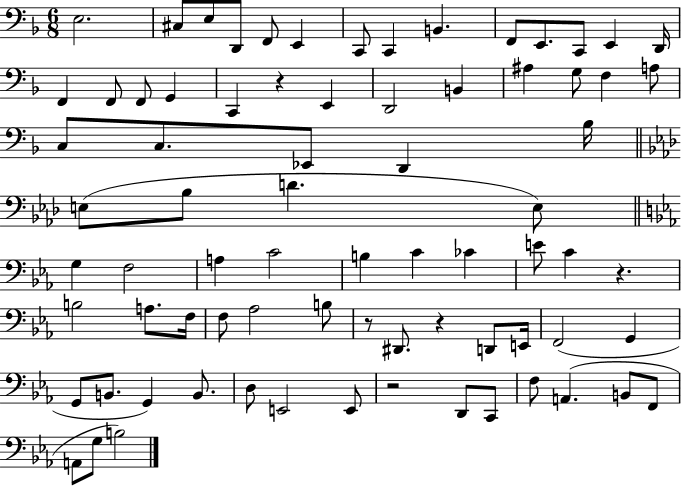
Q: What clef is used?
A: bass